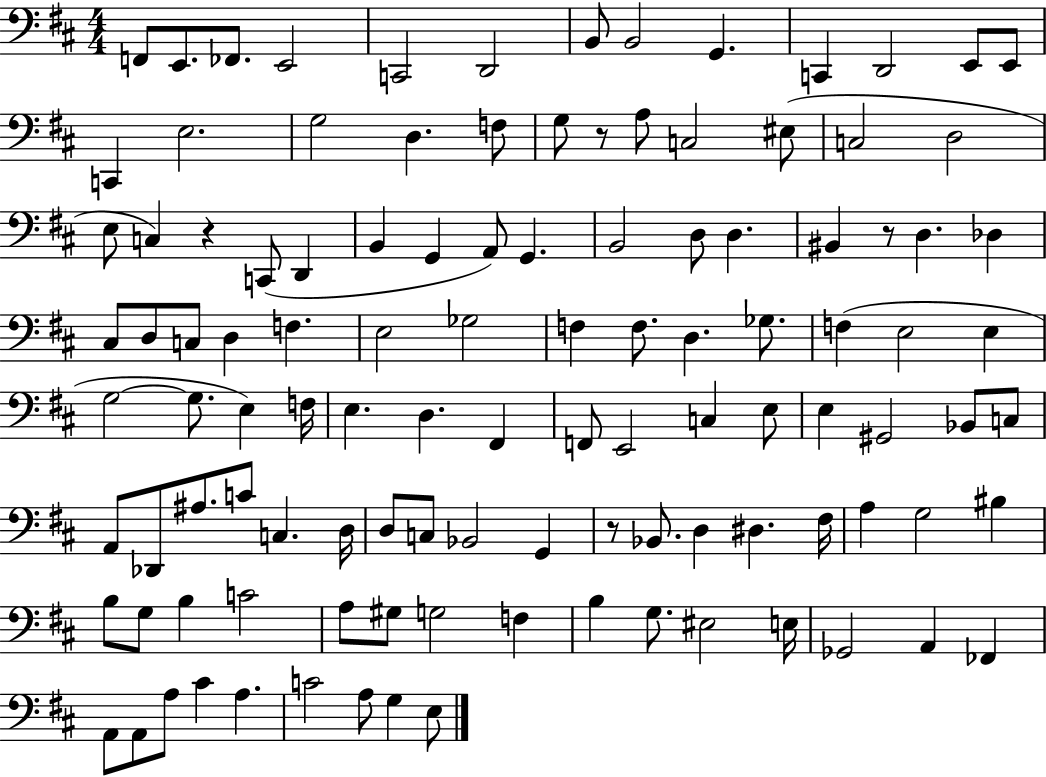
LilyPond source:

{
  \clef bass
  \numericTimeSignature
  \time 4/4
  \key d \major
  f,8 e,8. fes,8. e,2 | c,2 d,2 | b,8 b,2 g,4. | c,4 d,2 e,8 e,8 | \break c,4 e2. | g2 d4. f8 | g8 r8 a8 c2 eis8( | c2 d2 | \break e8 c4) r4 c,8( d,4 | b,4 g,4 a,8) g,4. | b,2 d8 d4. | bis,4 r8 d4. des4 | \break cis8 d8 c8 d4 f4. | e2 ges2 | f4 f8. d4. ges8. | f4( e2 e4 | \break g2~ g8. e4) f16 | e4. d4. fis,4 | f,8 e,2 c4 e8 | e4 gis,2 bes,8 c8 | \break a,8 des,8 ais8. c'8 c4. d16 | d8 c8 bes,2 g,4 | r8 bes,8. d4 dis4. fis16 | a4 g2 bis4 | \break b8 g8 b4 c'2 | a8 gis8 g2 f4 | b4 g8. eis2 e16 | ges,2 a,4 fes,4 | \break a,8 a,8 a8 cis'4 a4. | c'2 a8 g4 e8 | \bar "|."
}